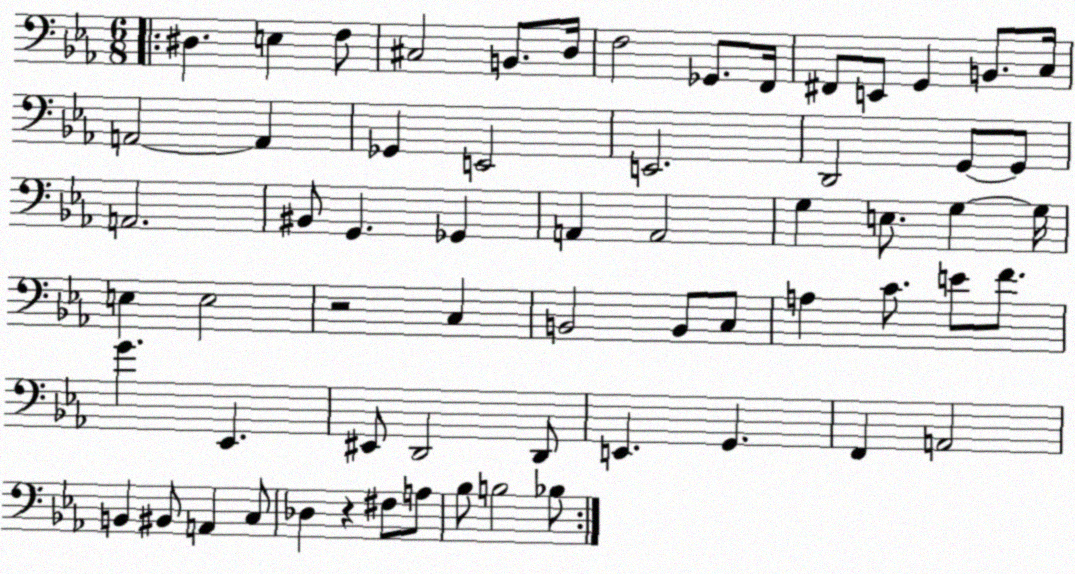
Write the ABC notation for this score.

X:1
T:
M:6/8
L:1/8
K:Eb clef=bass
|: ^D,3 =E,2 F, | ^C,4 =B,,3/2 D,/2 | F,4 _G,,3/2 F,,/2 | ^F,, =E,, G,,2 =B,,3/2 C,/2 |
=A,,4- =A,,2 | _G,,2 =E,,4 | =E,,6 | D,,4 G,,- G,, |
=A,,6 | ^B,, G,,3 _G,,2 | =A,,2 =A,,4 | G,2 =E,3/2 G,2- G,/2 |
=E,2 =E,4 | z4 C,2 | =B,,4 =B,, C, | =A,2 C3/2 =E F3/2 |
G3 E,,3 | ^E,, D,,4 D,, | =E,,3 G,,3 | F,,2 =A,,4 |
=B,,2 ^B,, =A,,2 C, | _D,2 z2 ^F, =A, | B, =B,4 _B, :|